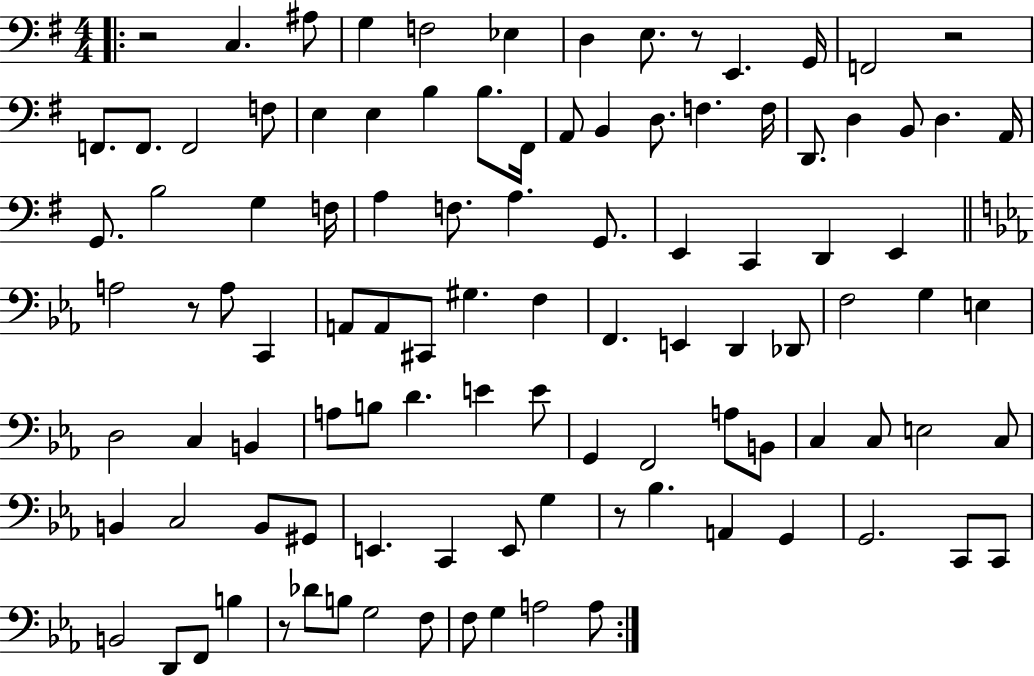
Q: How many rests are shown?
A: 6